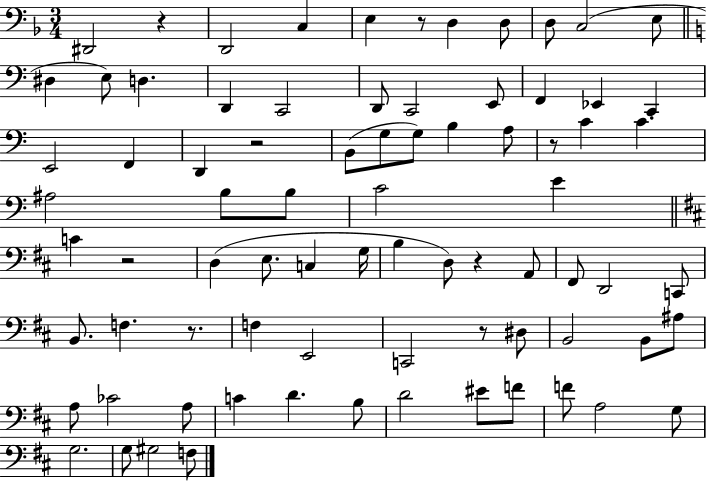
{
  \clef bass
  \numericTimeSignature
  \time 3/4
  \key f \major
  dis,2 r4 | d,2 c4 | e4 r8 d4 d8 | d8 c2( e8 | \break \bar "||" \break \key a \minor dis4 e8) d4. | d,4 c,2 | d,8 c,2 e,8 | f,4 ees,4 c,4 | \break e,2 f,4 | d,4 r2 | b,8( g8 g8) b4 a8 | r8 c'4 c'4. | \break ais2 b8 b8 | c'2 e'4 | \bar "||" \break \key d \major c'4 r2 | d4( e8. c4 g16 | b4 d8) r4 a,8 | fis,8 d,2 c,8 | \break b,8. f4. r8. | f4 e,2 | c,2 r8 dis8 | b,2 b,8 ais8 | \break a8 ces'2 a8 | c'4 d'4. b8 | d'2 eis'8 f'8 | f'8 a2 g8 | \break g2. | g8 gis2 f8 | \bar "|."
}